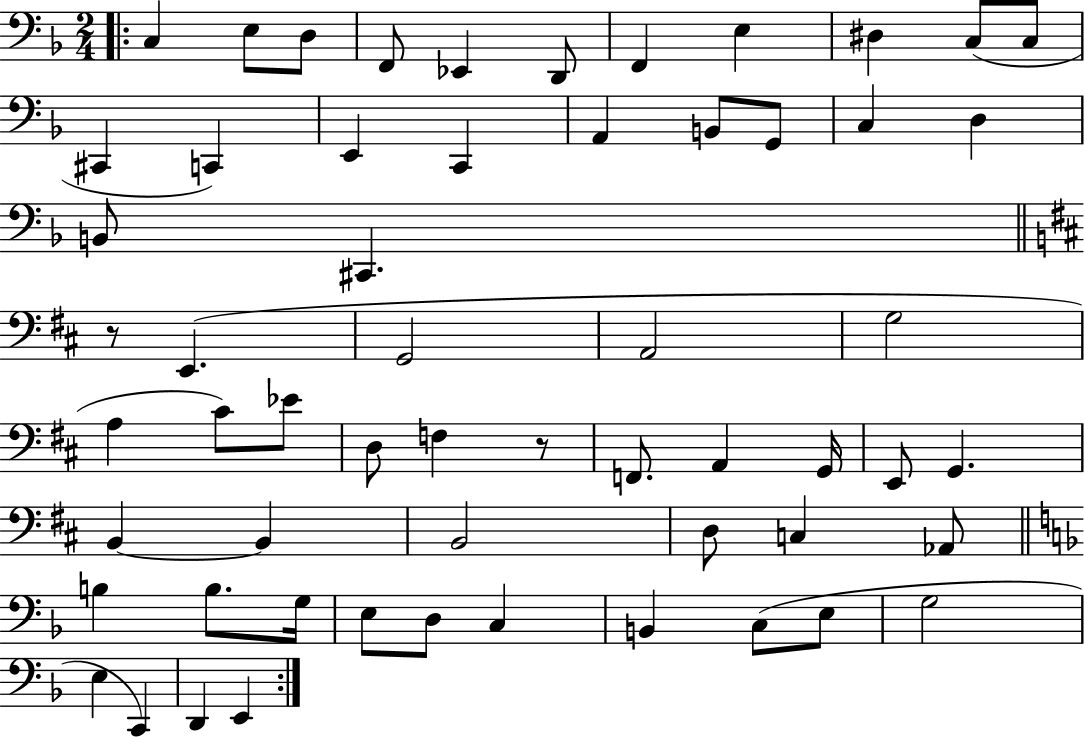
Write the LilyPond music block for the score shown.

{
  \clef bass
  \numericTimeSignature
  \time 2/4
  \key f \major
  \repeat volta 2 { \bar ".|:" c4 e8 d8 | f,8 ees,4 d,8 | f,4 e4 | dis4 c8( c8 | \break cis,4 c,4) | e,4 c,4 | a,4 b,8 g,8 | c4 d4 | \break b,8 cis,4. | \bar "||" \break \key b \minor r8 e,4.( | g,2 | a,2 | g2 | \break a4 cis'8) ees'8 | d8 f4 r8 | f,8. a,4 g,16 | e,8 g,4. | \break b,4~ b,4 | b,2 | d8 c4 aes,8 | \bar "||" \break \key f \major b4 b8. g16 | e8 d8 c4 | b,4 c8( e8 | g2 | \break e4 c,4) | d,4 e,4 | }
}